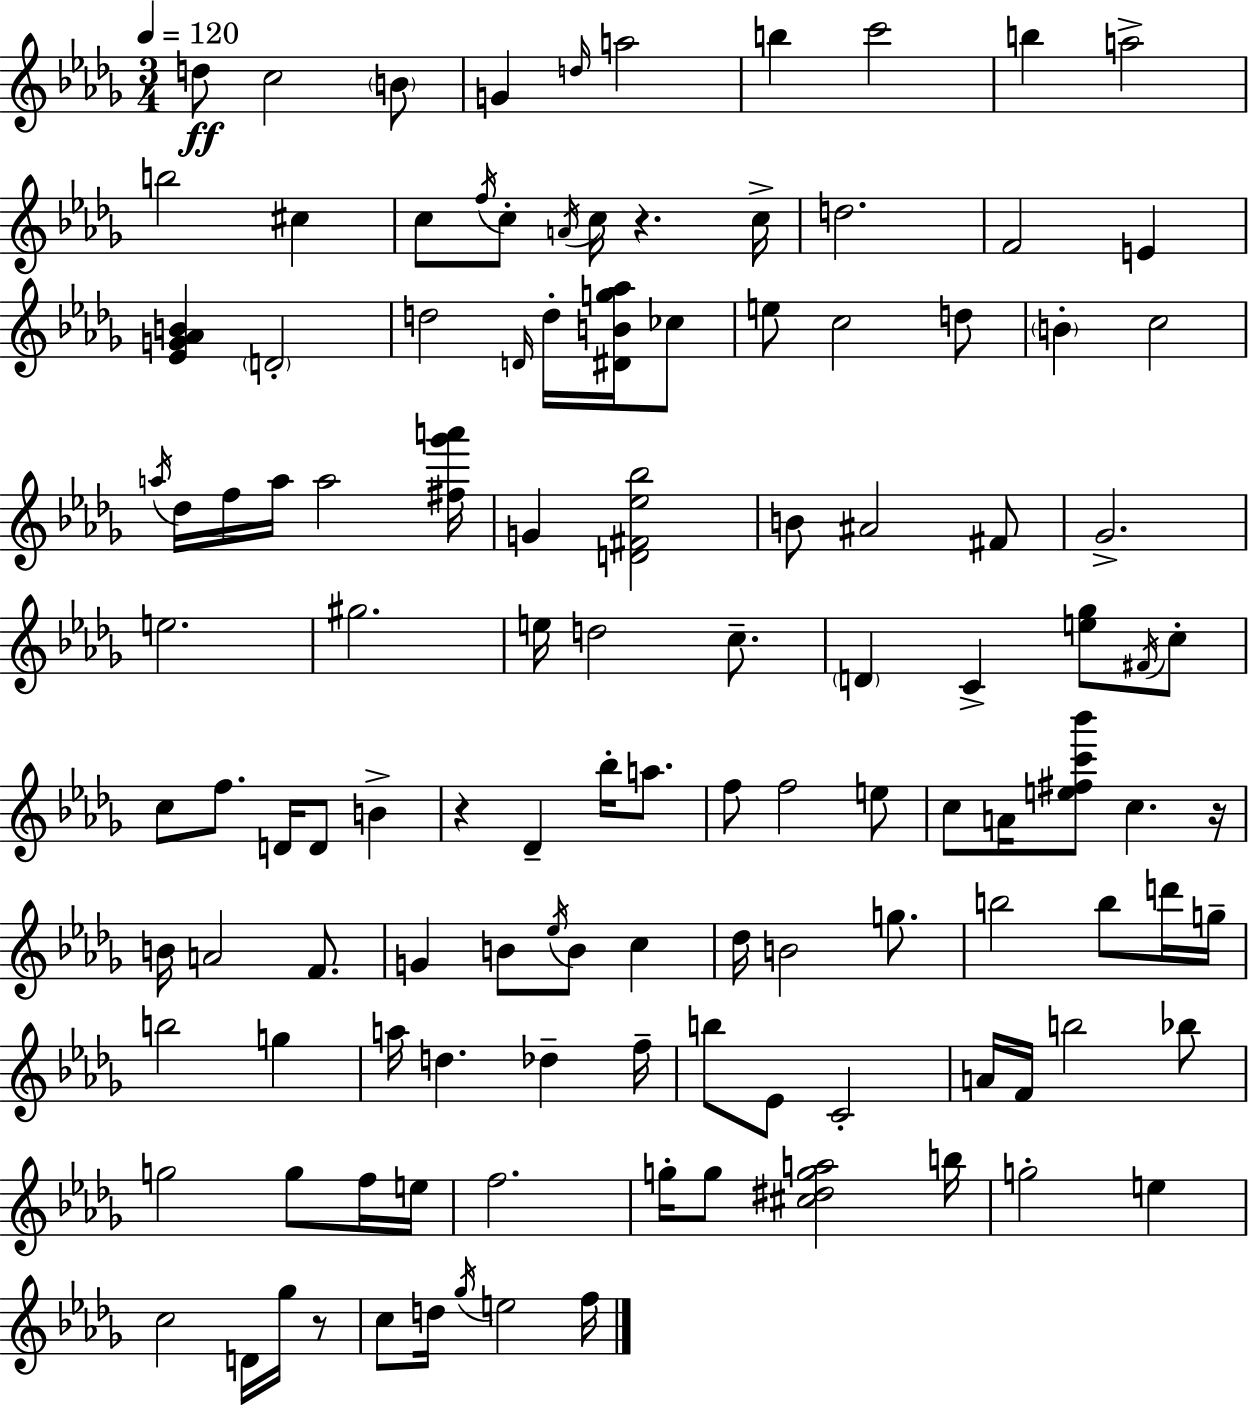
{
  \clef treble
  \numericTimeSignature
  \time 3/4
  \key bes \minor
  \tempo 4 = 120
  d''8\ff c''2 \parenthesize b'8 | g'4 \grace { d''16 } a''2 | b''4 c'''2 | b''4 a''2-> | \break b''2 cis''4 | c''8 \acciaccatura { f''16 } c''8-. \acciaccatura { a'16 } c''16 r4. c''16-> | d''2. | f'2 e'4 | \break <ees' g' aes' b'>4 \parenthesize d'2-. | d''2 \grace { d'16 } d''16-. <dis' b' g'' aes''>16 ces''8 | e''8 c''2 d''8 | \parenthesize b'4-. c''2 | \break \acciaccatura { a''16 } des''16 f''16 a''16 a''2 <fis'' ges''' a'''>16 | g'4 <d' fis' ees'' bes''>2 | b'8 ais'2 fis'8 | ges'2.-> | \break e''2. | gis''2. | e''16 d''2 c''8.-- | \parenthesize d'4 c'4-> <e'' ges''>8 \acciaccatura { fis'16 } c''8-. | \break c''8 f''8. d'16 d'8 b'4-> | r4 des'4-- bes''16-. a''8. | f''8 f''2 e''8 | c''8 a'16 <e'' fis'' c''' bes'''>8 c''4. r16 | \break b'16 a'2 f'8. | g'4 b'8 \acciaccatura { ees''16 } b'8 c''4 | des''16 b'2 g''8. | b''2 b''8 d'''16 g''16-- | \break b''2 g''4 | a''16 d''4. des''4-- f''16-- | b''8 ees'8 c'2-. | a'16 f'16 b''2 bes''8 | \break g''2 g''8 f''16 e''16 | f''2. | g''16-. g''8 <cis'' dis'' g'' a''>2 b''16 | g''2-. e''4 | \break c''2 d'16 ges''16 r8 | c''8 d''16 \acciaccatura { ges''16 } e''2 f''16 | \bar "|."
}